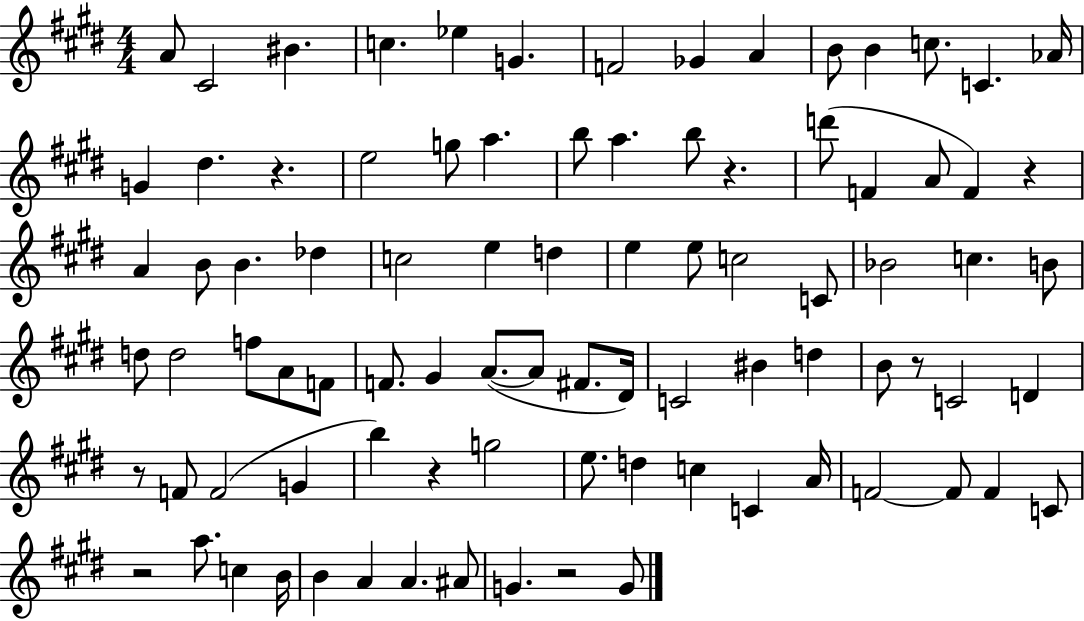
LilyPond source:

{
  \clef treble
  \numericTimeSignature
  \time 4/4
  \key e \major
  a'8 cis'2 bis'4. | c''4. ees''4 g'4. | f'2 ges'4 a'4 | b'8 b'4 c''8. c'4. aes'16 | \break g'4 dis''4. r4. | e''2 g''8 a''4. | b''8 a''4. b''8 r4. | d'''8( f'4 a'8 f'4) r4 | \break a'4 b'8 b'4. des''4 | c''2 e''4 d''4 | e''4 e''8 c''2 c'8 | bes'2 c''4. b'8 | \break d''8 d''2 f''8 a'8 f'8 | f'8. gis'4 a'8.~( a'8 fis'8. dis'16) | c'2 bis'4 d''4 | b'8 r8 c'2 d'4 | \break r8 f'8 f'2( g'4 | b''4) r4 g''2 | e''8. d''4 c''4 c'4 a'16 | f'2~ f'8 f'4 c'8 | \break r2 a''8. c''4 b'16 | b'4 a'4 a'4. ais'8 | g'4. r2 g'8 | \bar "|."
}